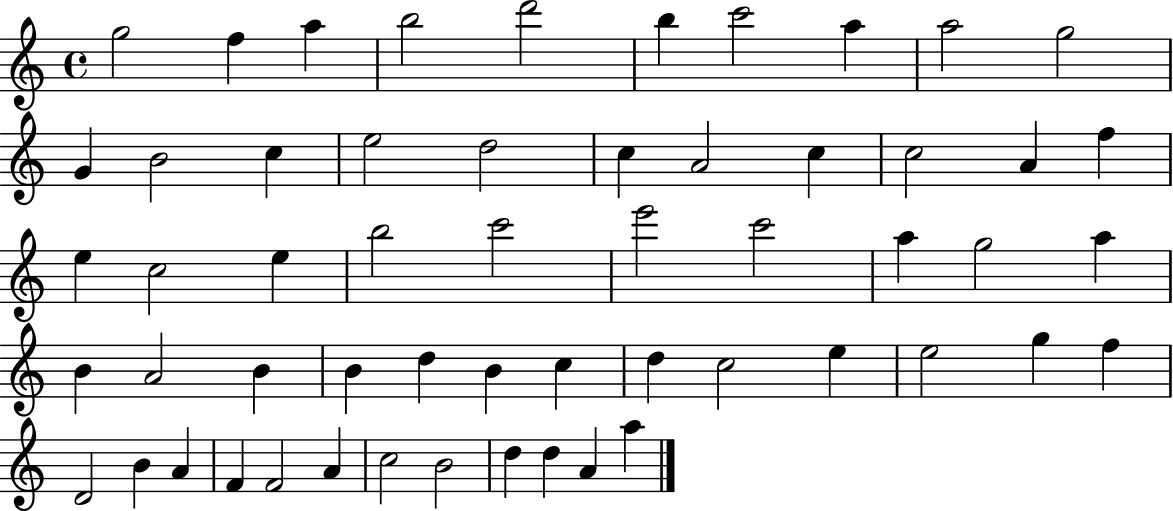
G5/h F5/q A5/q B5/h D6/h B5/q C6/h A5/q A5/h G5/h G4/q B4/h C5/q E5/h D5/h C5/q A4/h C5/q C5/h A4/q F5/q E5/q C5/h E5/q B5/h C6/h E6/h C6/h A5/q G5/h A5/q B4/q A4/h B4/q B4/q D5/q B4/q C5/q D5/q C5/h E5/q E5/h G5/q F5/q D4/h B4/q A4/q F4/q F4/h A4/q C5/h B4/h D5/q D5/q A4/q A5/q